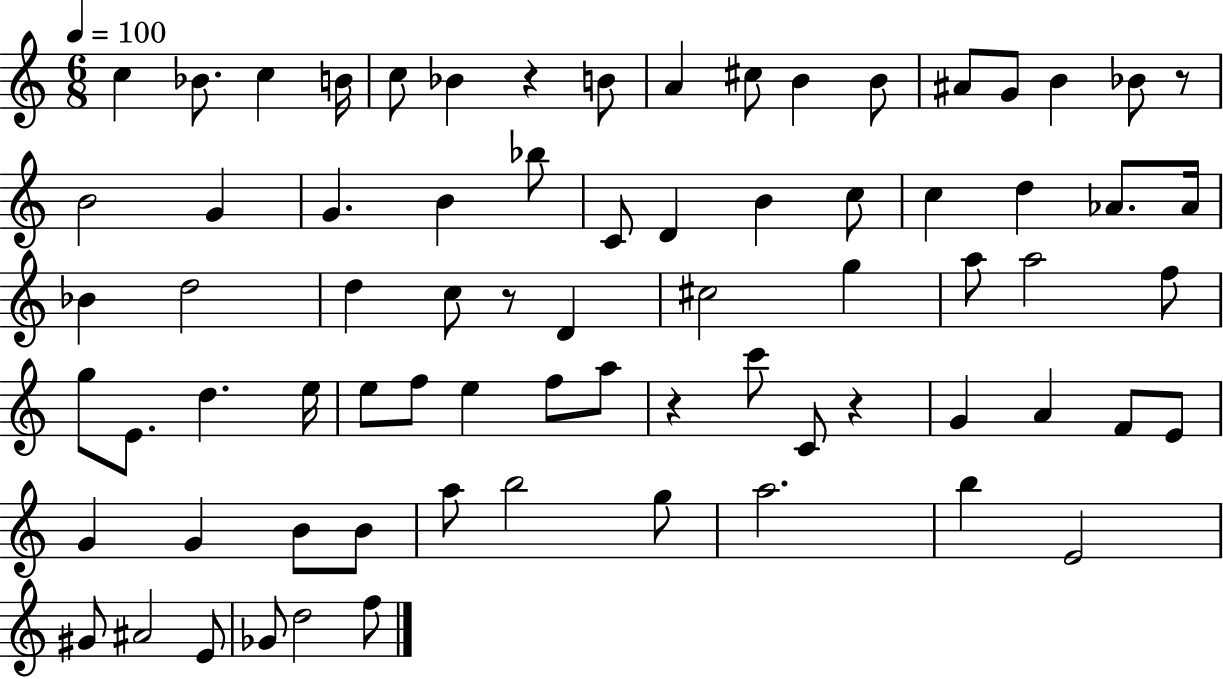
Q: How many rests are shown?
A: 5